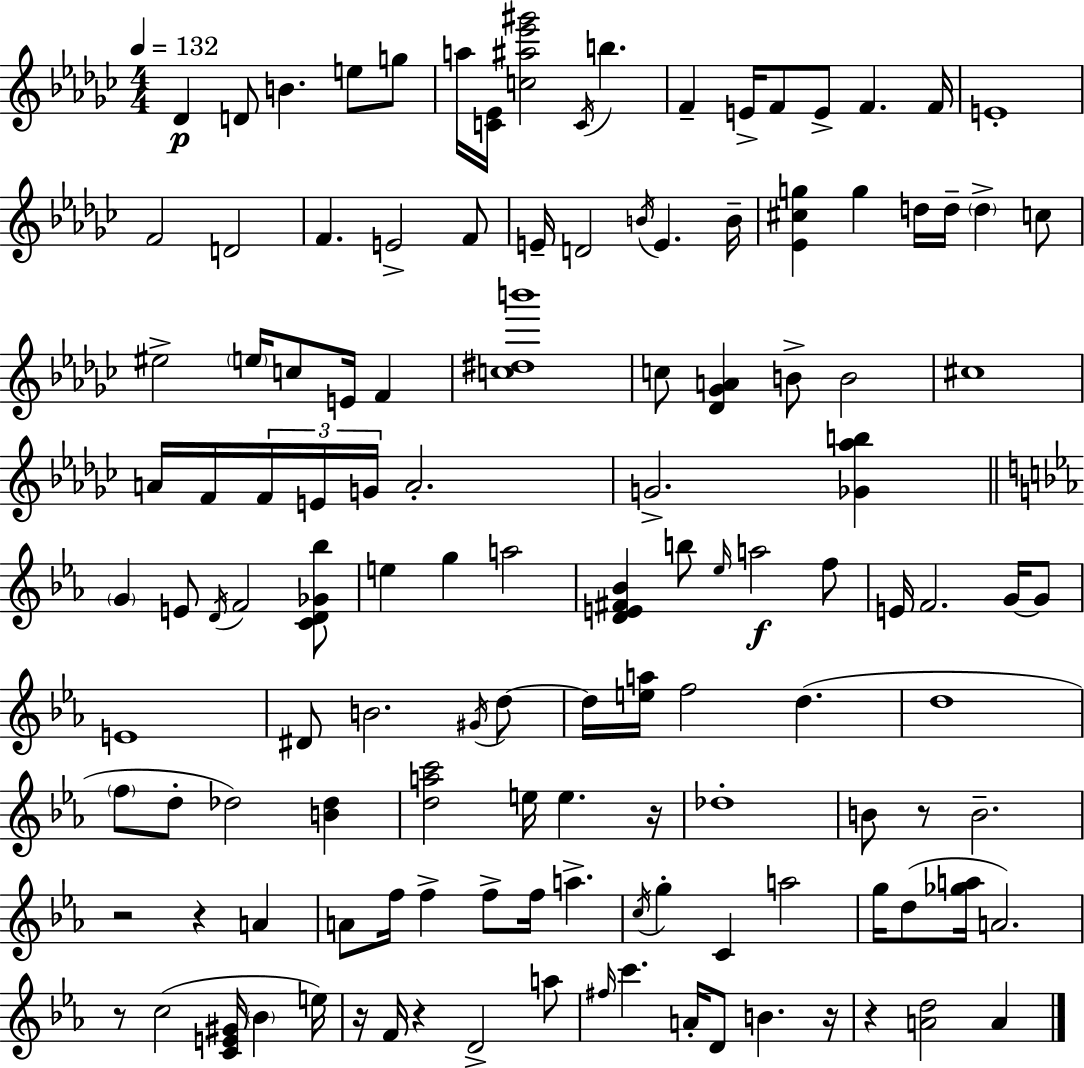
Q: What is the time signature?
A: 4/4